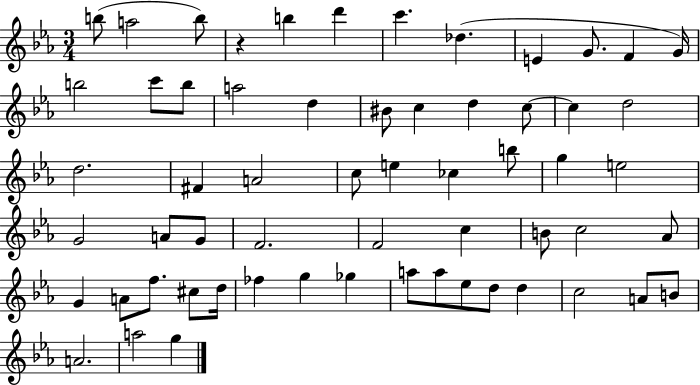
X:1
T:
M:3/4
L:1/8
K:Eb
(=b =a4 =b) | z2 =b2 d'2 | c'3 (_d3 | =E2 G3/2 F2 G/2) |
=b4 c' =b | =a4 d2 | ^B c2 d2 c- | c2 d4 |
d6 | ^F2 =A4 | c =e2 _c2 =b | g2 =e4 |
G4 =A G | F6 | F4 c2 | =B c4 A |
G2 =A f3/2 ^c d/2 | _f2 g2 _g2 | =a =a e d d2 | c4 =A =B |
=A6 | =a4 g2 |]